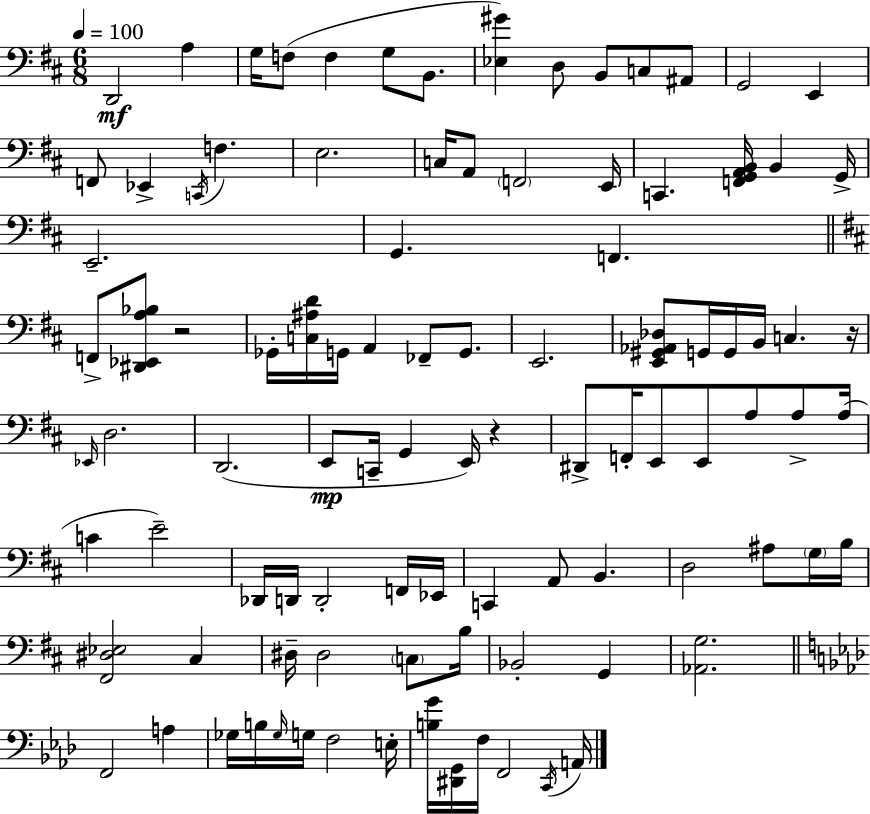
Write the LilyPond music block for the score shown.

{
  \clef bass
  \numericTimeSignature
  \time 6/8
  \key d \major
  \tempo 4 = 100
  d,2\mf a4 | g16 f8( f4 g8 b,8. | <ees gis'>4) d8 b,8 c8 ais,8 | g,2 e,4 | \break f,8 ees,4-> \acciaccatura { c,16 } f4. | e2. | c16 a,8 \parenthesize f,2 e,16 | c,4. <f, g, a, b,>16 b,4 g,16-> | \break e,2.-- | g,4. f,4. | \bar "||" \break \key b \minor f,8-> <dis, ees, a bes>8 r2 | ges,16-. <c ais d'>16 g,16 a,4 fes,8-- g,8. | e,2. | <e, gis, aes, des>8 g,16 g,16 b,16 c4. r16 | \break \grace { ees,16 } d2. | d,2.( | e,8\mp c,16-- g,4 e,16) r4 | dis,8-> f,16-. e,8 e,8 a8 a8-> a16( | \break c'4 e'2--) | des,16 d,16 d,2-. f,16 ees,16 | c,4 a,8 b,4. | d2 ais8 \parenthesize g16 b16 | \break <fis, dis ees>2 cis4 | dis16-- dis2 \parenthesize c8 b16 | bes,2-. g,4 | <aes, g>2. | \break \bar "||" \break \key aes \major f,2 a4 | ges16 b16 \grace { ges16 } g16 f2 e16-. | <b g'>16 <dis, g,>16 f16 f,2 \acciaccatura { c,16 } a,16 | \bar "|."
}